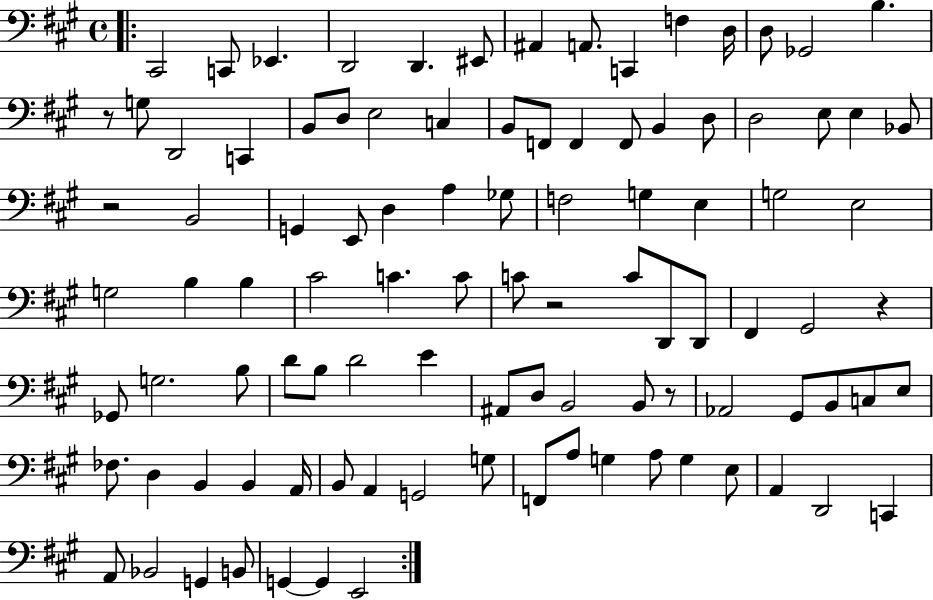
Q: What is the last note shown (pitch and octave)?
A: E2